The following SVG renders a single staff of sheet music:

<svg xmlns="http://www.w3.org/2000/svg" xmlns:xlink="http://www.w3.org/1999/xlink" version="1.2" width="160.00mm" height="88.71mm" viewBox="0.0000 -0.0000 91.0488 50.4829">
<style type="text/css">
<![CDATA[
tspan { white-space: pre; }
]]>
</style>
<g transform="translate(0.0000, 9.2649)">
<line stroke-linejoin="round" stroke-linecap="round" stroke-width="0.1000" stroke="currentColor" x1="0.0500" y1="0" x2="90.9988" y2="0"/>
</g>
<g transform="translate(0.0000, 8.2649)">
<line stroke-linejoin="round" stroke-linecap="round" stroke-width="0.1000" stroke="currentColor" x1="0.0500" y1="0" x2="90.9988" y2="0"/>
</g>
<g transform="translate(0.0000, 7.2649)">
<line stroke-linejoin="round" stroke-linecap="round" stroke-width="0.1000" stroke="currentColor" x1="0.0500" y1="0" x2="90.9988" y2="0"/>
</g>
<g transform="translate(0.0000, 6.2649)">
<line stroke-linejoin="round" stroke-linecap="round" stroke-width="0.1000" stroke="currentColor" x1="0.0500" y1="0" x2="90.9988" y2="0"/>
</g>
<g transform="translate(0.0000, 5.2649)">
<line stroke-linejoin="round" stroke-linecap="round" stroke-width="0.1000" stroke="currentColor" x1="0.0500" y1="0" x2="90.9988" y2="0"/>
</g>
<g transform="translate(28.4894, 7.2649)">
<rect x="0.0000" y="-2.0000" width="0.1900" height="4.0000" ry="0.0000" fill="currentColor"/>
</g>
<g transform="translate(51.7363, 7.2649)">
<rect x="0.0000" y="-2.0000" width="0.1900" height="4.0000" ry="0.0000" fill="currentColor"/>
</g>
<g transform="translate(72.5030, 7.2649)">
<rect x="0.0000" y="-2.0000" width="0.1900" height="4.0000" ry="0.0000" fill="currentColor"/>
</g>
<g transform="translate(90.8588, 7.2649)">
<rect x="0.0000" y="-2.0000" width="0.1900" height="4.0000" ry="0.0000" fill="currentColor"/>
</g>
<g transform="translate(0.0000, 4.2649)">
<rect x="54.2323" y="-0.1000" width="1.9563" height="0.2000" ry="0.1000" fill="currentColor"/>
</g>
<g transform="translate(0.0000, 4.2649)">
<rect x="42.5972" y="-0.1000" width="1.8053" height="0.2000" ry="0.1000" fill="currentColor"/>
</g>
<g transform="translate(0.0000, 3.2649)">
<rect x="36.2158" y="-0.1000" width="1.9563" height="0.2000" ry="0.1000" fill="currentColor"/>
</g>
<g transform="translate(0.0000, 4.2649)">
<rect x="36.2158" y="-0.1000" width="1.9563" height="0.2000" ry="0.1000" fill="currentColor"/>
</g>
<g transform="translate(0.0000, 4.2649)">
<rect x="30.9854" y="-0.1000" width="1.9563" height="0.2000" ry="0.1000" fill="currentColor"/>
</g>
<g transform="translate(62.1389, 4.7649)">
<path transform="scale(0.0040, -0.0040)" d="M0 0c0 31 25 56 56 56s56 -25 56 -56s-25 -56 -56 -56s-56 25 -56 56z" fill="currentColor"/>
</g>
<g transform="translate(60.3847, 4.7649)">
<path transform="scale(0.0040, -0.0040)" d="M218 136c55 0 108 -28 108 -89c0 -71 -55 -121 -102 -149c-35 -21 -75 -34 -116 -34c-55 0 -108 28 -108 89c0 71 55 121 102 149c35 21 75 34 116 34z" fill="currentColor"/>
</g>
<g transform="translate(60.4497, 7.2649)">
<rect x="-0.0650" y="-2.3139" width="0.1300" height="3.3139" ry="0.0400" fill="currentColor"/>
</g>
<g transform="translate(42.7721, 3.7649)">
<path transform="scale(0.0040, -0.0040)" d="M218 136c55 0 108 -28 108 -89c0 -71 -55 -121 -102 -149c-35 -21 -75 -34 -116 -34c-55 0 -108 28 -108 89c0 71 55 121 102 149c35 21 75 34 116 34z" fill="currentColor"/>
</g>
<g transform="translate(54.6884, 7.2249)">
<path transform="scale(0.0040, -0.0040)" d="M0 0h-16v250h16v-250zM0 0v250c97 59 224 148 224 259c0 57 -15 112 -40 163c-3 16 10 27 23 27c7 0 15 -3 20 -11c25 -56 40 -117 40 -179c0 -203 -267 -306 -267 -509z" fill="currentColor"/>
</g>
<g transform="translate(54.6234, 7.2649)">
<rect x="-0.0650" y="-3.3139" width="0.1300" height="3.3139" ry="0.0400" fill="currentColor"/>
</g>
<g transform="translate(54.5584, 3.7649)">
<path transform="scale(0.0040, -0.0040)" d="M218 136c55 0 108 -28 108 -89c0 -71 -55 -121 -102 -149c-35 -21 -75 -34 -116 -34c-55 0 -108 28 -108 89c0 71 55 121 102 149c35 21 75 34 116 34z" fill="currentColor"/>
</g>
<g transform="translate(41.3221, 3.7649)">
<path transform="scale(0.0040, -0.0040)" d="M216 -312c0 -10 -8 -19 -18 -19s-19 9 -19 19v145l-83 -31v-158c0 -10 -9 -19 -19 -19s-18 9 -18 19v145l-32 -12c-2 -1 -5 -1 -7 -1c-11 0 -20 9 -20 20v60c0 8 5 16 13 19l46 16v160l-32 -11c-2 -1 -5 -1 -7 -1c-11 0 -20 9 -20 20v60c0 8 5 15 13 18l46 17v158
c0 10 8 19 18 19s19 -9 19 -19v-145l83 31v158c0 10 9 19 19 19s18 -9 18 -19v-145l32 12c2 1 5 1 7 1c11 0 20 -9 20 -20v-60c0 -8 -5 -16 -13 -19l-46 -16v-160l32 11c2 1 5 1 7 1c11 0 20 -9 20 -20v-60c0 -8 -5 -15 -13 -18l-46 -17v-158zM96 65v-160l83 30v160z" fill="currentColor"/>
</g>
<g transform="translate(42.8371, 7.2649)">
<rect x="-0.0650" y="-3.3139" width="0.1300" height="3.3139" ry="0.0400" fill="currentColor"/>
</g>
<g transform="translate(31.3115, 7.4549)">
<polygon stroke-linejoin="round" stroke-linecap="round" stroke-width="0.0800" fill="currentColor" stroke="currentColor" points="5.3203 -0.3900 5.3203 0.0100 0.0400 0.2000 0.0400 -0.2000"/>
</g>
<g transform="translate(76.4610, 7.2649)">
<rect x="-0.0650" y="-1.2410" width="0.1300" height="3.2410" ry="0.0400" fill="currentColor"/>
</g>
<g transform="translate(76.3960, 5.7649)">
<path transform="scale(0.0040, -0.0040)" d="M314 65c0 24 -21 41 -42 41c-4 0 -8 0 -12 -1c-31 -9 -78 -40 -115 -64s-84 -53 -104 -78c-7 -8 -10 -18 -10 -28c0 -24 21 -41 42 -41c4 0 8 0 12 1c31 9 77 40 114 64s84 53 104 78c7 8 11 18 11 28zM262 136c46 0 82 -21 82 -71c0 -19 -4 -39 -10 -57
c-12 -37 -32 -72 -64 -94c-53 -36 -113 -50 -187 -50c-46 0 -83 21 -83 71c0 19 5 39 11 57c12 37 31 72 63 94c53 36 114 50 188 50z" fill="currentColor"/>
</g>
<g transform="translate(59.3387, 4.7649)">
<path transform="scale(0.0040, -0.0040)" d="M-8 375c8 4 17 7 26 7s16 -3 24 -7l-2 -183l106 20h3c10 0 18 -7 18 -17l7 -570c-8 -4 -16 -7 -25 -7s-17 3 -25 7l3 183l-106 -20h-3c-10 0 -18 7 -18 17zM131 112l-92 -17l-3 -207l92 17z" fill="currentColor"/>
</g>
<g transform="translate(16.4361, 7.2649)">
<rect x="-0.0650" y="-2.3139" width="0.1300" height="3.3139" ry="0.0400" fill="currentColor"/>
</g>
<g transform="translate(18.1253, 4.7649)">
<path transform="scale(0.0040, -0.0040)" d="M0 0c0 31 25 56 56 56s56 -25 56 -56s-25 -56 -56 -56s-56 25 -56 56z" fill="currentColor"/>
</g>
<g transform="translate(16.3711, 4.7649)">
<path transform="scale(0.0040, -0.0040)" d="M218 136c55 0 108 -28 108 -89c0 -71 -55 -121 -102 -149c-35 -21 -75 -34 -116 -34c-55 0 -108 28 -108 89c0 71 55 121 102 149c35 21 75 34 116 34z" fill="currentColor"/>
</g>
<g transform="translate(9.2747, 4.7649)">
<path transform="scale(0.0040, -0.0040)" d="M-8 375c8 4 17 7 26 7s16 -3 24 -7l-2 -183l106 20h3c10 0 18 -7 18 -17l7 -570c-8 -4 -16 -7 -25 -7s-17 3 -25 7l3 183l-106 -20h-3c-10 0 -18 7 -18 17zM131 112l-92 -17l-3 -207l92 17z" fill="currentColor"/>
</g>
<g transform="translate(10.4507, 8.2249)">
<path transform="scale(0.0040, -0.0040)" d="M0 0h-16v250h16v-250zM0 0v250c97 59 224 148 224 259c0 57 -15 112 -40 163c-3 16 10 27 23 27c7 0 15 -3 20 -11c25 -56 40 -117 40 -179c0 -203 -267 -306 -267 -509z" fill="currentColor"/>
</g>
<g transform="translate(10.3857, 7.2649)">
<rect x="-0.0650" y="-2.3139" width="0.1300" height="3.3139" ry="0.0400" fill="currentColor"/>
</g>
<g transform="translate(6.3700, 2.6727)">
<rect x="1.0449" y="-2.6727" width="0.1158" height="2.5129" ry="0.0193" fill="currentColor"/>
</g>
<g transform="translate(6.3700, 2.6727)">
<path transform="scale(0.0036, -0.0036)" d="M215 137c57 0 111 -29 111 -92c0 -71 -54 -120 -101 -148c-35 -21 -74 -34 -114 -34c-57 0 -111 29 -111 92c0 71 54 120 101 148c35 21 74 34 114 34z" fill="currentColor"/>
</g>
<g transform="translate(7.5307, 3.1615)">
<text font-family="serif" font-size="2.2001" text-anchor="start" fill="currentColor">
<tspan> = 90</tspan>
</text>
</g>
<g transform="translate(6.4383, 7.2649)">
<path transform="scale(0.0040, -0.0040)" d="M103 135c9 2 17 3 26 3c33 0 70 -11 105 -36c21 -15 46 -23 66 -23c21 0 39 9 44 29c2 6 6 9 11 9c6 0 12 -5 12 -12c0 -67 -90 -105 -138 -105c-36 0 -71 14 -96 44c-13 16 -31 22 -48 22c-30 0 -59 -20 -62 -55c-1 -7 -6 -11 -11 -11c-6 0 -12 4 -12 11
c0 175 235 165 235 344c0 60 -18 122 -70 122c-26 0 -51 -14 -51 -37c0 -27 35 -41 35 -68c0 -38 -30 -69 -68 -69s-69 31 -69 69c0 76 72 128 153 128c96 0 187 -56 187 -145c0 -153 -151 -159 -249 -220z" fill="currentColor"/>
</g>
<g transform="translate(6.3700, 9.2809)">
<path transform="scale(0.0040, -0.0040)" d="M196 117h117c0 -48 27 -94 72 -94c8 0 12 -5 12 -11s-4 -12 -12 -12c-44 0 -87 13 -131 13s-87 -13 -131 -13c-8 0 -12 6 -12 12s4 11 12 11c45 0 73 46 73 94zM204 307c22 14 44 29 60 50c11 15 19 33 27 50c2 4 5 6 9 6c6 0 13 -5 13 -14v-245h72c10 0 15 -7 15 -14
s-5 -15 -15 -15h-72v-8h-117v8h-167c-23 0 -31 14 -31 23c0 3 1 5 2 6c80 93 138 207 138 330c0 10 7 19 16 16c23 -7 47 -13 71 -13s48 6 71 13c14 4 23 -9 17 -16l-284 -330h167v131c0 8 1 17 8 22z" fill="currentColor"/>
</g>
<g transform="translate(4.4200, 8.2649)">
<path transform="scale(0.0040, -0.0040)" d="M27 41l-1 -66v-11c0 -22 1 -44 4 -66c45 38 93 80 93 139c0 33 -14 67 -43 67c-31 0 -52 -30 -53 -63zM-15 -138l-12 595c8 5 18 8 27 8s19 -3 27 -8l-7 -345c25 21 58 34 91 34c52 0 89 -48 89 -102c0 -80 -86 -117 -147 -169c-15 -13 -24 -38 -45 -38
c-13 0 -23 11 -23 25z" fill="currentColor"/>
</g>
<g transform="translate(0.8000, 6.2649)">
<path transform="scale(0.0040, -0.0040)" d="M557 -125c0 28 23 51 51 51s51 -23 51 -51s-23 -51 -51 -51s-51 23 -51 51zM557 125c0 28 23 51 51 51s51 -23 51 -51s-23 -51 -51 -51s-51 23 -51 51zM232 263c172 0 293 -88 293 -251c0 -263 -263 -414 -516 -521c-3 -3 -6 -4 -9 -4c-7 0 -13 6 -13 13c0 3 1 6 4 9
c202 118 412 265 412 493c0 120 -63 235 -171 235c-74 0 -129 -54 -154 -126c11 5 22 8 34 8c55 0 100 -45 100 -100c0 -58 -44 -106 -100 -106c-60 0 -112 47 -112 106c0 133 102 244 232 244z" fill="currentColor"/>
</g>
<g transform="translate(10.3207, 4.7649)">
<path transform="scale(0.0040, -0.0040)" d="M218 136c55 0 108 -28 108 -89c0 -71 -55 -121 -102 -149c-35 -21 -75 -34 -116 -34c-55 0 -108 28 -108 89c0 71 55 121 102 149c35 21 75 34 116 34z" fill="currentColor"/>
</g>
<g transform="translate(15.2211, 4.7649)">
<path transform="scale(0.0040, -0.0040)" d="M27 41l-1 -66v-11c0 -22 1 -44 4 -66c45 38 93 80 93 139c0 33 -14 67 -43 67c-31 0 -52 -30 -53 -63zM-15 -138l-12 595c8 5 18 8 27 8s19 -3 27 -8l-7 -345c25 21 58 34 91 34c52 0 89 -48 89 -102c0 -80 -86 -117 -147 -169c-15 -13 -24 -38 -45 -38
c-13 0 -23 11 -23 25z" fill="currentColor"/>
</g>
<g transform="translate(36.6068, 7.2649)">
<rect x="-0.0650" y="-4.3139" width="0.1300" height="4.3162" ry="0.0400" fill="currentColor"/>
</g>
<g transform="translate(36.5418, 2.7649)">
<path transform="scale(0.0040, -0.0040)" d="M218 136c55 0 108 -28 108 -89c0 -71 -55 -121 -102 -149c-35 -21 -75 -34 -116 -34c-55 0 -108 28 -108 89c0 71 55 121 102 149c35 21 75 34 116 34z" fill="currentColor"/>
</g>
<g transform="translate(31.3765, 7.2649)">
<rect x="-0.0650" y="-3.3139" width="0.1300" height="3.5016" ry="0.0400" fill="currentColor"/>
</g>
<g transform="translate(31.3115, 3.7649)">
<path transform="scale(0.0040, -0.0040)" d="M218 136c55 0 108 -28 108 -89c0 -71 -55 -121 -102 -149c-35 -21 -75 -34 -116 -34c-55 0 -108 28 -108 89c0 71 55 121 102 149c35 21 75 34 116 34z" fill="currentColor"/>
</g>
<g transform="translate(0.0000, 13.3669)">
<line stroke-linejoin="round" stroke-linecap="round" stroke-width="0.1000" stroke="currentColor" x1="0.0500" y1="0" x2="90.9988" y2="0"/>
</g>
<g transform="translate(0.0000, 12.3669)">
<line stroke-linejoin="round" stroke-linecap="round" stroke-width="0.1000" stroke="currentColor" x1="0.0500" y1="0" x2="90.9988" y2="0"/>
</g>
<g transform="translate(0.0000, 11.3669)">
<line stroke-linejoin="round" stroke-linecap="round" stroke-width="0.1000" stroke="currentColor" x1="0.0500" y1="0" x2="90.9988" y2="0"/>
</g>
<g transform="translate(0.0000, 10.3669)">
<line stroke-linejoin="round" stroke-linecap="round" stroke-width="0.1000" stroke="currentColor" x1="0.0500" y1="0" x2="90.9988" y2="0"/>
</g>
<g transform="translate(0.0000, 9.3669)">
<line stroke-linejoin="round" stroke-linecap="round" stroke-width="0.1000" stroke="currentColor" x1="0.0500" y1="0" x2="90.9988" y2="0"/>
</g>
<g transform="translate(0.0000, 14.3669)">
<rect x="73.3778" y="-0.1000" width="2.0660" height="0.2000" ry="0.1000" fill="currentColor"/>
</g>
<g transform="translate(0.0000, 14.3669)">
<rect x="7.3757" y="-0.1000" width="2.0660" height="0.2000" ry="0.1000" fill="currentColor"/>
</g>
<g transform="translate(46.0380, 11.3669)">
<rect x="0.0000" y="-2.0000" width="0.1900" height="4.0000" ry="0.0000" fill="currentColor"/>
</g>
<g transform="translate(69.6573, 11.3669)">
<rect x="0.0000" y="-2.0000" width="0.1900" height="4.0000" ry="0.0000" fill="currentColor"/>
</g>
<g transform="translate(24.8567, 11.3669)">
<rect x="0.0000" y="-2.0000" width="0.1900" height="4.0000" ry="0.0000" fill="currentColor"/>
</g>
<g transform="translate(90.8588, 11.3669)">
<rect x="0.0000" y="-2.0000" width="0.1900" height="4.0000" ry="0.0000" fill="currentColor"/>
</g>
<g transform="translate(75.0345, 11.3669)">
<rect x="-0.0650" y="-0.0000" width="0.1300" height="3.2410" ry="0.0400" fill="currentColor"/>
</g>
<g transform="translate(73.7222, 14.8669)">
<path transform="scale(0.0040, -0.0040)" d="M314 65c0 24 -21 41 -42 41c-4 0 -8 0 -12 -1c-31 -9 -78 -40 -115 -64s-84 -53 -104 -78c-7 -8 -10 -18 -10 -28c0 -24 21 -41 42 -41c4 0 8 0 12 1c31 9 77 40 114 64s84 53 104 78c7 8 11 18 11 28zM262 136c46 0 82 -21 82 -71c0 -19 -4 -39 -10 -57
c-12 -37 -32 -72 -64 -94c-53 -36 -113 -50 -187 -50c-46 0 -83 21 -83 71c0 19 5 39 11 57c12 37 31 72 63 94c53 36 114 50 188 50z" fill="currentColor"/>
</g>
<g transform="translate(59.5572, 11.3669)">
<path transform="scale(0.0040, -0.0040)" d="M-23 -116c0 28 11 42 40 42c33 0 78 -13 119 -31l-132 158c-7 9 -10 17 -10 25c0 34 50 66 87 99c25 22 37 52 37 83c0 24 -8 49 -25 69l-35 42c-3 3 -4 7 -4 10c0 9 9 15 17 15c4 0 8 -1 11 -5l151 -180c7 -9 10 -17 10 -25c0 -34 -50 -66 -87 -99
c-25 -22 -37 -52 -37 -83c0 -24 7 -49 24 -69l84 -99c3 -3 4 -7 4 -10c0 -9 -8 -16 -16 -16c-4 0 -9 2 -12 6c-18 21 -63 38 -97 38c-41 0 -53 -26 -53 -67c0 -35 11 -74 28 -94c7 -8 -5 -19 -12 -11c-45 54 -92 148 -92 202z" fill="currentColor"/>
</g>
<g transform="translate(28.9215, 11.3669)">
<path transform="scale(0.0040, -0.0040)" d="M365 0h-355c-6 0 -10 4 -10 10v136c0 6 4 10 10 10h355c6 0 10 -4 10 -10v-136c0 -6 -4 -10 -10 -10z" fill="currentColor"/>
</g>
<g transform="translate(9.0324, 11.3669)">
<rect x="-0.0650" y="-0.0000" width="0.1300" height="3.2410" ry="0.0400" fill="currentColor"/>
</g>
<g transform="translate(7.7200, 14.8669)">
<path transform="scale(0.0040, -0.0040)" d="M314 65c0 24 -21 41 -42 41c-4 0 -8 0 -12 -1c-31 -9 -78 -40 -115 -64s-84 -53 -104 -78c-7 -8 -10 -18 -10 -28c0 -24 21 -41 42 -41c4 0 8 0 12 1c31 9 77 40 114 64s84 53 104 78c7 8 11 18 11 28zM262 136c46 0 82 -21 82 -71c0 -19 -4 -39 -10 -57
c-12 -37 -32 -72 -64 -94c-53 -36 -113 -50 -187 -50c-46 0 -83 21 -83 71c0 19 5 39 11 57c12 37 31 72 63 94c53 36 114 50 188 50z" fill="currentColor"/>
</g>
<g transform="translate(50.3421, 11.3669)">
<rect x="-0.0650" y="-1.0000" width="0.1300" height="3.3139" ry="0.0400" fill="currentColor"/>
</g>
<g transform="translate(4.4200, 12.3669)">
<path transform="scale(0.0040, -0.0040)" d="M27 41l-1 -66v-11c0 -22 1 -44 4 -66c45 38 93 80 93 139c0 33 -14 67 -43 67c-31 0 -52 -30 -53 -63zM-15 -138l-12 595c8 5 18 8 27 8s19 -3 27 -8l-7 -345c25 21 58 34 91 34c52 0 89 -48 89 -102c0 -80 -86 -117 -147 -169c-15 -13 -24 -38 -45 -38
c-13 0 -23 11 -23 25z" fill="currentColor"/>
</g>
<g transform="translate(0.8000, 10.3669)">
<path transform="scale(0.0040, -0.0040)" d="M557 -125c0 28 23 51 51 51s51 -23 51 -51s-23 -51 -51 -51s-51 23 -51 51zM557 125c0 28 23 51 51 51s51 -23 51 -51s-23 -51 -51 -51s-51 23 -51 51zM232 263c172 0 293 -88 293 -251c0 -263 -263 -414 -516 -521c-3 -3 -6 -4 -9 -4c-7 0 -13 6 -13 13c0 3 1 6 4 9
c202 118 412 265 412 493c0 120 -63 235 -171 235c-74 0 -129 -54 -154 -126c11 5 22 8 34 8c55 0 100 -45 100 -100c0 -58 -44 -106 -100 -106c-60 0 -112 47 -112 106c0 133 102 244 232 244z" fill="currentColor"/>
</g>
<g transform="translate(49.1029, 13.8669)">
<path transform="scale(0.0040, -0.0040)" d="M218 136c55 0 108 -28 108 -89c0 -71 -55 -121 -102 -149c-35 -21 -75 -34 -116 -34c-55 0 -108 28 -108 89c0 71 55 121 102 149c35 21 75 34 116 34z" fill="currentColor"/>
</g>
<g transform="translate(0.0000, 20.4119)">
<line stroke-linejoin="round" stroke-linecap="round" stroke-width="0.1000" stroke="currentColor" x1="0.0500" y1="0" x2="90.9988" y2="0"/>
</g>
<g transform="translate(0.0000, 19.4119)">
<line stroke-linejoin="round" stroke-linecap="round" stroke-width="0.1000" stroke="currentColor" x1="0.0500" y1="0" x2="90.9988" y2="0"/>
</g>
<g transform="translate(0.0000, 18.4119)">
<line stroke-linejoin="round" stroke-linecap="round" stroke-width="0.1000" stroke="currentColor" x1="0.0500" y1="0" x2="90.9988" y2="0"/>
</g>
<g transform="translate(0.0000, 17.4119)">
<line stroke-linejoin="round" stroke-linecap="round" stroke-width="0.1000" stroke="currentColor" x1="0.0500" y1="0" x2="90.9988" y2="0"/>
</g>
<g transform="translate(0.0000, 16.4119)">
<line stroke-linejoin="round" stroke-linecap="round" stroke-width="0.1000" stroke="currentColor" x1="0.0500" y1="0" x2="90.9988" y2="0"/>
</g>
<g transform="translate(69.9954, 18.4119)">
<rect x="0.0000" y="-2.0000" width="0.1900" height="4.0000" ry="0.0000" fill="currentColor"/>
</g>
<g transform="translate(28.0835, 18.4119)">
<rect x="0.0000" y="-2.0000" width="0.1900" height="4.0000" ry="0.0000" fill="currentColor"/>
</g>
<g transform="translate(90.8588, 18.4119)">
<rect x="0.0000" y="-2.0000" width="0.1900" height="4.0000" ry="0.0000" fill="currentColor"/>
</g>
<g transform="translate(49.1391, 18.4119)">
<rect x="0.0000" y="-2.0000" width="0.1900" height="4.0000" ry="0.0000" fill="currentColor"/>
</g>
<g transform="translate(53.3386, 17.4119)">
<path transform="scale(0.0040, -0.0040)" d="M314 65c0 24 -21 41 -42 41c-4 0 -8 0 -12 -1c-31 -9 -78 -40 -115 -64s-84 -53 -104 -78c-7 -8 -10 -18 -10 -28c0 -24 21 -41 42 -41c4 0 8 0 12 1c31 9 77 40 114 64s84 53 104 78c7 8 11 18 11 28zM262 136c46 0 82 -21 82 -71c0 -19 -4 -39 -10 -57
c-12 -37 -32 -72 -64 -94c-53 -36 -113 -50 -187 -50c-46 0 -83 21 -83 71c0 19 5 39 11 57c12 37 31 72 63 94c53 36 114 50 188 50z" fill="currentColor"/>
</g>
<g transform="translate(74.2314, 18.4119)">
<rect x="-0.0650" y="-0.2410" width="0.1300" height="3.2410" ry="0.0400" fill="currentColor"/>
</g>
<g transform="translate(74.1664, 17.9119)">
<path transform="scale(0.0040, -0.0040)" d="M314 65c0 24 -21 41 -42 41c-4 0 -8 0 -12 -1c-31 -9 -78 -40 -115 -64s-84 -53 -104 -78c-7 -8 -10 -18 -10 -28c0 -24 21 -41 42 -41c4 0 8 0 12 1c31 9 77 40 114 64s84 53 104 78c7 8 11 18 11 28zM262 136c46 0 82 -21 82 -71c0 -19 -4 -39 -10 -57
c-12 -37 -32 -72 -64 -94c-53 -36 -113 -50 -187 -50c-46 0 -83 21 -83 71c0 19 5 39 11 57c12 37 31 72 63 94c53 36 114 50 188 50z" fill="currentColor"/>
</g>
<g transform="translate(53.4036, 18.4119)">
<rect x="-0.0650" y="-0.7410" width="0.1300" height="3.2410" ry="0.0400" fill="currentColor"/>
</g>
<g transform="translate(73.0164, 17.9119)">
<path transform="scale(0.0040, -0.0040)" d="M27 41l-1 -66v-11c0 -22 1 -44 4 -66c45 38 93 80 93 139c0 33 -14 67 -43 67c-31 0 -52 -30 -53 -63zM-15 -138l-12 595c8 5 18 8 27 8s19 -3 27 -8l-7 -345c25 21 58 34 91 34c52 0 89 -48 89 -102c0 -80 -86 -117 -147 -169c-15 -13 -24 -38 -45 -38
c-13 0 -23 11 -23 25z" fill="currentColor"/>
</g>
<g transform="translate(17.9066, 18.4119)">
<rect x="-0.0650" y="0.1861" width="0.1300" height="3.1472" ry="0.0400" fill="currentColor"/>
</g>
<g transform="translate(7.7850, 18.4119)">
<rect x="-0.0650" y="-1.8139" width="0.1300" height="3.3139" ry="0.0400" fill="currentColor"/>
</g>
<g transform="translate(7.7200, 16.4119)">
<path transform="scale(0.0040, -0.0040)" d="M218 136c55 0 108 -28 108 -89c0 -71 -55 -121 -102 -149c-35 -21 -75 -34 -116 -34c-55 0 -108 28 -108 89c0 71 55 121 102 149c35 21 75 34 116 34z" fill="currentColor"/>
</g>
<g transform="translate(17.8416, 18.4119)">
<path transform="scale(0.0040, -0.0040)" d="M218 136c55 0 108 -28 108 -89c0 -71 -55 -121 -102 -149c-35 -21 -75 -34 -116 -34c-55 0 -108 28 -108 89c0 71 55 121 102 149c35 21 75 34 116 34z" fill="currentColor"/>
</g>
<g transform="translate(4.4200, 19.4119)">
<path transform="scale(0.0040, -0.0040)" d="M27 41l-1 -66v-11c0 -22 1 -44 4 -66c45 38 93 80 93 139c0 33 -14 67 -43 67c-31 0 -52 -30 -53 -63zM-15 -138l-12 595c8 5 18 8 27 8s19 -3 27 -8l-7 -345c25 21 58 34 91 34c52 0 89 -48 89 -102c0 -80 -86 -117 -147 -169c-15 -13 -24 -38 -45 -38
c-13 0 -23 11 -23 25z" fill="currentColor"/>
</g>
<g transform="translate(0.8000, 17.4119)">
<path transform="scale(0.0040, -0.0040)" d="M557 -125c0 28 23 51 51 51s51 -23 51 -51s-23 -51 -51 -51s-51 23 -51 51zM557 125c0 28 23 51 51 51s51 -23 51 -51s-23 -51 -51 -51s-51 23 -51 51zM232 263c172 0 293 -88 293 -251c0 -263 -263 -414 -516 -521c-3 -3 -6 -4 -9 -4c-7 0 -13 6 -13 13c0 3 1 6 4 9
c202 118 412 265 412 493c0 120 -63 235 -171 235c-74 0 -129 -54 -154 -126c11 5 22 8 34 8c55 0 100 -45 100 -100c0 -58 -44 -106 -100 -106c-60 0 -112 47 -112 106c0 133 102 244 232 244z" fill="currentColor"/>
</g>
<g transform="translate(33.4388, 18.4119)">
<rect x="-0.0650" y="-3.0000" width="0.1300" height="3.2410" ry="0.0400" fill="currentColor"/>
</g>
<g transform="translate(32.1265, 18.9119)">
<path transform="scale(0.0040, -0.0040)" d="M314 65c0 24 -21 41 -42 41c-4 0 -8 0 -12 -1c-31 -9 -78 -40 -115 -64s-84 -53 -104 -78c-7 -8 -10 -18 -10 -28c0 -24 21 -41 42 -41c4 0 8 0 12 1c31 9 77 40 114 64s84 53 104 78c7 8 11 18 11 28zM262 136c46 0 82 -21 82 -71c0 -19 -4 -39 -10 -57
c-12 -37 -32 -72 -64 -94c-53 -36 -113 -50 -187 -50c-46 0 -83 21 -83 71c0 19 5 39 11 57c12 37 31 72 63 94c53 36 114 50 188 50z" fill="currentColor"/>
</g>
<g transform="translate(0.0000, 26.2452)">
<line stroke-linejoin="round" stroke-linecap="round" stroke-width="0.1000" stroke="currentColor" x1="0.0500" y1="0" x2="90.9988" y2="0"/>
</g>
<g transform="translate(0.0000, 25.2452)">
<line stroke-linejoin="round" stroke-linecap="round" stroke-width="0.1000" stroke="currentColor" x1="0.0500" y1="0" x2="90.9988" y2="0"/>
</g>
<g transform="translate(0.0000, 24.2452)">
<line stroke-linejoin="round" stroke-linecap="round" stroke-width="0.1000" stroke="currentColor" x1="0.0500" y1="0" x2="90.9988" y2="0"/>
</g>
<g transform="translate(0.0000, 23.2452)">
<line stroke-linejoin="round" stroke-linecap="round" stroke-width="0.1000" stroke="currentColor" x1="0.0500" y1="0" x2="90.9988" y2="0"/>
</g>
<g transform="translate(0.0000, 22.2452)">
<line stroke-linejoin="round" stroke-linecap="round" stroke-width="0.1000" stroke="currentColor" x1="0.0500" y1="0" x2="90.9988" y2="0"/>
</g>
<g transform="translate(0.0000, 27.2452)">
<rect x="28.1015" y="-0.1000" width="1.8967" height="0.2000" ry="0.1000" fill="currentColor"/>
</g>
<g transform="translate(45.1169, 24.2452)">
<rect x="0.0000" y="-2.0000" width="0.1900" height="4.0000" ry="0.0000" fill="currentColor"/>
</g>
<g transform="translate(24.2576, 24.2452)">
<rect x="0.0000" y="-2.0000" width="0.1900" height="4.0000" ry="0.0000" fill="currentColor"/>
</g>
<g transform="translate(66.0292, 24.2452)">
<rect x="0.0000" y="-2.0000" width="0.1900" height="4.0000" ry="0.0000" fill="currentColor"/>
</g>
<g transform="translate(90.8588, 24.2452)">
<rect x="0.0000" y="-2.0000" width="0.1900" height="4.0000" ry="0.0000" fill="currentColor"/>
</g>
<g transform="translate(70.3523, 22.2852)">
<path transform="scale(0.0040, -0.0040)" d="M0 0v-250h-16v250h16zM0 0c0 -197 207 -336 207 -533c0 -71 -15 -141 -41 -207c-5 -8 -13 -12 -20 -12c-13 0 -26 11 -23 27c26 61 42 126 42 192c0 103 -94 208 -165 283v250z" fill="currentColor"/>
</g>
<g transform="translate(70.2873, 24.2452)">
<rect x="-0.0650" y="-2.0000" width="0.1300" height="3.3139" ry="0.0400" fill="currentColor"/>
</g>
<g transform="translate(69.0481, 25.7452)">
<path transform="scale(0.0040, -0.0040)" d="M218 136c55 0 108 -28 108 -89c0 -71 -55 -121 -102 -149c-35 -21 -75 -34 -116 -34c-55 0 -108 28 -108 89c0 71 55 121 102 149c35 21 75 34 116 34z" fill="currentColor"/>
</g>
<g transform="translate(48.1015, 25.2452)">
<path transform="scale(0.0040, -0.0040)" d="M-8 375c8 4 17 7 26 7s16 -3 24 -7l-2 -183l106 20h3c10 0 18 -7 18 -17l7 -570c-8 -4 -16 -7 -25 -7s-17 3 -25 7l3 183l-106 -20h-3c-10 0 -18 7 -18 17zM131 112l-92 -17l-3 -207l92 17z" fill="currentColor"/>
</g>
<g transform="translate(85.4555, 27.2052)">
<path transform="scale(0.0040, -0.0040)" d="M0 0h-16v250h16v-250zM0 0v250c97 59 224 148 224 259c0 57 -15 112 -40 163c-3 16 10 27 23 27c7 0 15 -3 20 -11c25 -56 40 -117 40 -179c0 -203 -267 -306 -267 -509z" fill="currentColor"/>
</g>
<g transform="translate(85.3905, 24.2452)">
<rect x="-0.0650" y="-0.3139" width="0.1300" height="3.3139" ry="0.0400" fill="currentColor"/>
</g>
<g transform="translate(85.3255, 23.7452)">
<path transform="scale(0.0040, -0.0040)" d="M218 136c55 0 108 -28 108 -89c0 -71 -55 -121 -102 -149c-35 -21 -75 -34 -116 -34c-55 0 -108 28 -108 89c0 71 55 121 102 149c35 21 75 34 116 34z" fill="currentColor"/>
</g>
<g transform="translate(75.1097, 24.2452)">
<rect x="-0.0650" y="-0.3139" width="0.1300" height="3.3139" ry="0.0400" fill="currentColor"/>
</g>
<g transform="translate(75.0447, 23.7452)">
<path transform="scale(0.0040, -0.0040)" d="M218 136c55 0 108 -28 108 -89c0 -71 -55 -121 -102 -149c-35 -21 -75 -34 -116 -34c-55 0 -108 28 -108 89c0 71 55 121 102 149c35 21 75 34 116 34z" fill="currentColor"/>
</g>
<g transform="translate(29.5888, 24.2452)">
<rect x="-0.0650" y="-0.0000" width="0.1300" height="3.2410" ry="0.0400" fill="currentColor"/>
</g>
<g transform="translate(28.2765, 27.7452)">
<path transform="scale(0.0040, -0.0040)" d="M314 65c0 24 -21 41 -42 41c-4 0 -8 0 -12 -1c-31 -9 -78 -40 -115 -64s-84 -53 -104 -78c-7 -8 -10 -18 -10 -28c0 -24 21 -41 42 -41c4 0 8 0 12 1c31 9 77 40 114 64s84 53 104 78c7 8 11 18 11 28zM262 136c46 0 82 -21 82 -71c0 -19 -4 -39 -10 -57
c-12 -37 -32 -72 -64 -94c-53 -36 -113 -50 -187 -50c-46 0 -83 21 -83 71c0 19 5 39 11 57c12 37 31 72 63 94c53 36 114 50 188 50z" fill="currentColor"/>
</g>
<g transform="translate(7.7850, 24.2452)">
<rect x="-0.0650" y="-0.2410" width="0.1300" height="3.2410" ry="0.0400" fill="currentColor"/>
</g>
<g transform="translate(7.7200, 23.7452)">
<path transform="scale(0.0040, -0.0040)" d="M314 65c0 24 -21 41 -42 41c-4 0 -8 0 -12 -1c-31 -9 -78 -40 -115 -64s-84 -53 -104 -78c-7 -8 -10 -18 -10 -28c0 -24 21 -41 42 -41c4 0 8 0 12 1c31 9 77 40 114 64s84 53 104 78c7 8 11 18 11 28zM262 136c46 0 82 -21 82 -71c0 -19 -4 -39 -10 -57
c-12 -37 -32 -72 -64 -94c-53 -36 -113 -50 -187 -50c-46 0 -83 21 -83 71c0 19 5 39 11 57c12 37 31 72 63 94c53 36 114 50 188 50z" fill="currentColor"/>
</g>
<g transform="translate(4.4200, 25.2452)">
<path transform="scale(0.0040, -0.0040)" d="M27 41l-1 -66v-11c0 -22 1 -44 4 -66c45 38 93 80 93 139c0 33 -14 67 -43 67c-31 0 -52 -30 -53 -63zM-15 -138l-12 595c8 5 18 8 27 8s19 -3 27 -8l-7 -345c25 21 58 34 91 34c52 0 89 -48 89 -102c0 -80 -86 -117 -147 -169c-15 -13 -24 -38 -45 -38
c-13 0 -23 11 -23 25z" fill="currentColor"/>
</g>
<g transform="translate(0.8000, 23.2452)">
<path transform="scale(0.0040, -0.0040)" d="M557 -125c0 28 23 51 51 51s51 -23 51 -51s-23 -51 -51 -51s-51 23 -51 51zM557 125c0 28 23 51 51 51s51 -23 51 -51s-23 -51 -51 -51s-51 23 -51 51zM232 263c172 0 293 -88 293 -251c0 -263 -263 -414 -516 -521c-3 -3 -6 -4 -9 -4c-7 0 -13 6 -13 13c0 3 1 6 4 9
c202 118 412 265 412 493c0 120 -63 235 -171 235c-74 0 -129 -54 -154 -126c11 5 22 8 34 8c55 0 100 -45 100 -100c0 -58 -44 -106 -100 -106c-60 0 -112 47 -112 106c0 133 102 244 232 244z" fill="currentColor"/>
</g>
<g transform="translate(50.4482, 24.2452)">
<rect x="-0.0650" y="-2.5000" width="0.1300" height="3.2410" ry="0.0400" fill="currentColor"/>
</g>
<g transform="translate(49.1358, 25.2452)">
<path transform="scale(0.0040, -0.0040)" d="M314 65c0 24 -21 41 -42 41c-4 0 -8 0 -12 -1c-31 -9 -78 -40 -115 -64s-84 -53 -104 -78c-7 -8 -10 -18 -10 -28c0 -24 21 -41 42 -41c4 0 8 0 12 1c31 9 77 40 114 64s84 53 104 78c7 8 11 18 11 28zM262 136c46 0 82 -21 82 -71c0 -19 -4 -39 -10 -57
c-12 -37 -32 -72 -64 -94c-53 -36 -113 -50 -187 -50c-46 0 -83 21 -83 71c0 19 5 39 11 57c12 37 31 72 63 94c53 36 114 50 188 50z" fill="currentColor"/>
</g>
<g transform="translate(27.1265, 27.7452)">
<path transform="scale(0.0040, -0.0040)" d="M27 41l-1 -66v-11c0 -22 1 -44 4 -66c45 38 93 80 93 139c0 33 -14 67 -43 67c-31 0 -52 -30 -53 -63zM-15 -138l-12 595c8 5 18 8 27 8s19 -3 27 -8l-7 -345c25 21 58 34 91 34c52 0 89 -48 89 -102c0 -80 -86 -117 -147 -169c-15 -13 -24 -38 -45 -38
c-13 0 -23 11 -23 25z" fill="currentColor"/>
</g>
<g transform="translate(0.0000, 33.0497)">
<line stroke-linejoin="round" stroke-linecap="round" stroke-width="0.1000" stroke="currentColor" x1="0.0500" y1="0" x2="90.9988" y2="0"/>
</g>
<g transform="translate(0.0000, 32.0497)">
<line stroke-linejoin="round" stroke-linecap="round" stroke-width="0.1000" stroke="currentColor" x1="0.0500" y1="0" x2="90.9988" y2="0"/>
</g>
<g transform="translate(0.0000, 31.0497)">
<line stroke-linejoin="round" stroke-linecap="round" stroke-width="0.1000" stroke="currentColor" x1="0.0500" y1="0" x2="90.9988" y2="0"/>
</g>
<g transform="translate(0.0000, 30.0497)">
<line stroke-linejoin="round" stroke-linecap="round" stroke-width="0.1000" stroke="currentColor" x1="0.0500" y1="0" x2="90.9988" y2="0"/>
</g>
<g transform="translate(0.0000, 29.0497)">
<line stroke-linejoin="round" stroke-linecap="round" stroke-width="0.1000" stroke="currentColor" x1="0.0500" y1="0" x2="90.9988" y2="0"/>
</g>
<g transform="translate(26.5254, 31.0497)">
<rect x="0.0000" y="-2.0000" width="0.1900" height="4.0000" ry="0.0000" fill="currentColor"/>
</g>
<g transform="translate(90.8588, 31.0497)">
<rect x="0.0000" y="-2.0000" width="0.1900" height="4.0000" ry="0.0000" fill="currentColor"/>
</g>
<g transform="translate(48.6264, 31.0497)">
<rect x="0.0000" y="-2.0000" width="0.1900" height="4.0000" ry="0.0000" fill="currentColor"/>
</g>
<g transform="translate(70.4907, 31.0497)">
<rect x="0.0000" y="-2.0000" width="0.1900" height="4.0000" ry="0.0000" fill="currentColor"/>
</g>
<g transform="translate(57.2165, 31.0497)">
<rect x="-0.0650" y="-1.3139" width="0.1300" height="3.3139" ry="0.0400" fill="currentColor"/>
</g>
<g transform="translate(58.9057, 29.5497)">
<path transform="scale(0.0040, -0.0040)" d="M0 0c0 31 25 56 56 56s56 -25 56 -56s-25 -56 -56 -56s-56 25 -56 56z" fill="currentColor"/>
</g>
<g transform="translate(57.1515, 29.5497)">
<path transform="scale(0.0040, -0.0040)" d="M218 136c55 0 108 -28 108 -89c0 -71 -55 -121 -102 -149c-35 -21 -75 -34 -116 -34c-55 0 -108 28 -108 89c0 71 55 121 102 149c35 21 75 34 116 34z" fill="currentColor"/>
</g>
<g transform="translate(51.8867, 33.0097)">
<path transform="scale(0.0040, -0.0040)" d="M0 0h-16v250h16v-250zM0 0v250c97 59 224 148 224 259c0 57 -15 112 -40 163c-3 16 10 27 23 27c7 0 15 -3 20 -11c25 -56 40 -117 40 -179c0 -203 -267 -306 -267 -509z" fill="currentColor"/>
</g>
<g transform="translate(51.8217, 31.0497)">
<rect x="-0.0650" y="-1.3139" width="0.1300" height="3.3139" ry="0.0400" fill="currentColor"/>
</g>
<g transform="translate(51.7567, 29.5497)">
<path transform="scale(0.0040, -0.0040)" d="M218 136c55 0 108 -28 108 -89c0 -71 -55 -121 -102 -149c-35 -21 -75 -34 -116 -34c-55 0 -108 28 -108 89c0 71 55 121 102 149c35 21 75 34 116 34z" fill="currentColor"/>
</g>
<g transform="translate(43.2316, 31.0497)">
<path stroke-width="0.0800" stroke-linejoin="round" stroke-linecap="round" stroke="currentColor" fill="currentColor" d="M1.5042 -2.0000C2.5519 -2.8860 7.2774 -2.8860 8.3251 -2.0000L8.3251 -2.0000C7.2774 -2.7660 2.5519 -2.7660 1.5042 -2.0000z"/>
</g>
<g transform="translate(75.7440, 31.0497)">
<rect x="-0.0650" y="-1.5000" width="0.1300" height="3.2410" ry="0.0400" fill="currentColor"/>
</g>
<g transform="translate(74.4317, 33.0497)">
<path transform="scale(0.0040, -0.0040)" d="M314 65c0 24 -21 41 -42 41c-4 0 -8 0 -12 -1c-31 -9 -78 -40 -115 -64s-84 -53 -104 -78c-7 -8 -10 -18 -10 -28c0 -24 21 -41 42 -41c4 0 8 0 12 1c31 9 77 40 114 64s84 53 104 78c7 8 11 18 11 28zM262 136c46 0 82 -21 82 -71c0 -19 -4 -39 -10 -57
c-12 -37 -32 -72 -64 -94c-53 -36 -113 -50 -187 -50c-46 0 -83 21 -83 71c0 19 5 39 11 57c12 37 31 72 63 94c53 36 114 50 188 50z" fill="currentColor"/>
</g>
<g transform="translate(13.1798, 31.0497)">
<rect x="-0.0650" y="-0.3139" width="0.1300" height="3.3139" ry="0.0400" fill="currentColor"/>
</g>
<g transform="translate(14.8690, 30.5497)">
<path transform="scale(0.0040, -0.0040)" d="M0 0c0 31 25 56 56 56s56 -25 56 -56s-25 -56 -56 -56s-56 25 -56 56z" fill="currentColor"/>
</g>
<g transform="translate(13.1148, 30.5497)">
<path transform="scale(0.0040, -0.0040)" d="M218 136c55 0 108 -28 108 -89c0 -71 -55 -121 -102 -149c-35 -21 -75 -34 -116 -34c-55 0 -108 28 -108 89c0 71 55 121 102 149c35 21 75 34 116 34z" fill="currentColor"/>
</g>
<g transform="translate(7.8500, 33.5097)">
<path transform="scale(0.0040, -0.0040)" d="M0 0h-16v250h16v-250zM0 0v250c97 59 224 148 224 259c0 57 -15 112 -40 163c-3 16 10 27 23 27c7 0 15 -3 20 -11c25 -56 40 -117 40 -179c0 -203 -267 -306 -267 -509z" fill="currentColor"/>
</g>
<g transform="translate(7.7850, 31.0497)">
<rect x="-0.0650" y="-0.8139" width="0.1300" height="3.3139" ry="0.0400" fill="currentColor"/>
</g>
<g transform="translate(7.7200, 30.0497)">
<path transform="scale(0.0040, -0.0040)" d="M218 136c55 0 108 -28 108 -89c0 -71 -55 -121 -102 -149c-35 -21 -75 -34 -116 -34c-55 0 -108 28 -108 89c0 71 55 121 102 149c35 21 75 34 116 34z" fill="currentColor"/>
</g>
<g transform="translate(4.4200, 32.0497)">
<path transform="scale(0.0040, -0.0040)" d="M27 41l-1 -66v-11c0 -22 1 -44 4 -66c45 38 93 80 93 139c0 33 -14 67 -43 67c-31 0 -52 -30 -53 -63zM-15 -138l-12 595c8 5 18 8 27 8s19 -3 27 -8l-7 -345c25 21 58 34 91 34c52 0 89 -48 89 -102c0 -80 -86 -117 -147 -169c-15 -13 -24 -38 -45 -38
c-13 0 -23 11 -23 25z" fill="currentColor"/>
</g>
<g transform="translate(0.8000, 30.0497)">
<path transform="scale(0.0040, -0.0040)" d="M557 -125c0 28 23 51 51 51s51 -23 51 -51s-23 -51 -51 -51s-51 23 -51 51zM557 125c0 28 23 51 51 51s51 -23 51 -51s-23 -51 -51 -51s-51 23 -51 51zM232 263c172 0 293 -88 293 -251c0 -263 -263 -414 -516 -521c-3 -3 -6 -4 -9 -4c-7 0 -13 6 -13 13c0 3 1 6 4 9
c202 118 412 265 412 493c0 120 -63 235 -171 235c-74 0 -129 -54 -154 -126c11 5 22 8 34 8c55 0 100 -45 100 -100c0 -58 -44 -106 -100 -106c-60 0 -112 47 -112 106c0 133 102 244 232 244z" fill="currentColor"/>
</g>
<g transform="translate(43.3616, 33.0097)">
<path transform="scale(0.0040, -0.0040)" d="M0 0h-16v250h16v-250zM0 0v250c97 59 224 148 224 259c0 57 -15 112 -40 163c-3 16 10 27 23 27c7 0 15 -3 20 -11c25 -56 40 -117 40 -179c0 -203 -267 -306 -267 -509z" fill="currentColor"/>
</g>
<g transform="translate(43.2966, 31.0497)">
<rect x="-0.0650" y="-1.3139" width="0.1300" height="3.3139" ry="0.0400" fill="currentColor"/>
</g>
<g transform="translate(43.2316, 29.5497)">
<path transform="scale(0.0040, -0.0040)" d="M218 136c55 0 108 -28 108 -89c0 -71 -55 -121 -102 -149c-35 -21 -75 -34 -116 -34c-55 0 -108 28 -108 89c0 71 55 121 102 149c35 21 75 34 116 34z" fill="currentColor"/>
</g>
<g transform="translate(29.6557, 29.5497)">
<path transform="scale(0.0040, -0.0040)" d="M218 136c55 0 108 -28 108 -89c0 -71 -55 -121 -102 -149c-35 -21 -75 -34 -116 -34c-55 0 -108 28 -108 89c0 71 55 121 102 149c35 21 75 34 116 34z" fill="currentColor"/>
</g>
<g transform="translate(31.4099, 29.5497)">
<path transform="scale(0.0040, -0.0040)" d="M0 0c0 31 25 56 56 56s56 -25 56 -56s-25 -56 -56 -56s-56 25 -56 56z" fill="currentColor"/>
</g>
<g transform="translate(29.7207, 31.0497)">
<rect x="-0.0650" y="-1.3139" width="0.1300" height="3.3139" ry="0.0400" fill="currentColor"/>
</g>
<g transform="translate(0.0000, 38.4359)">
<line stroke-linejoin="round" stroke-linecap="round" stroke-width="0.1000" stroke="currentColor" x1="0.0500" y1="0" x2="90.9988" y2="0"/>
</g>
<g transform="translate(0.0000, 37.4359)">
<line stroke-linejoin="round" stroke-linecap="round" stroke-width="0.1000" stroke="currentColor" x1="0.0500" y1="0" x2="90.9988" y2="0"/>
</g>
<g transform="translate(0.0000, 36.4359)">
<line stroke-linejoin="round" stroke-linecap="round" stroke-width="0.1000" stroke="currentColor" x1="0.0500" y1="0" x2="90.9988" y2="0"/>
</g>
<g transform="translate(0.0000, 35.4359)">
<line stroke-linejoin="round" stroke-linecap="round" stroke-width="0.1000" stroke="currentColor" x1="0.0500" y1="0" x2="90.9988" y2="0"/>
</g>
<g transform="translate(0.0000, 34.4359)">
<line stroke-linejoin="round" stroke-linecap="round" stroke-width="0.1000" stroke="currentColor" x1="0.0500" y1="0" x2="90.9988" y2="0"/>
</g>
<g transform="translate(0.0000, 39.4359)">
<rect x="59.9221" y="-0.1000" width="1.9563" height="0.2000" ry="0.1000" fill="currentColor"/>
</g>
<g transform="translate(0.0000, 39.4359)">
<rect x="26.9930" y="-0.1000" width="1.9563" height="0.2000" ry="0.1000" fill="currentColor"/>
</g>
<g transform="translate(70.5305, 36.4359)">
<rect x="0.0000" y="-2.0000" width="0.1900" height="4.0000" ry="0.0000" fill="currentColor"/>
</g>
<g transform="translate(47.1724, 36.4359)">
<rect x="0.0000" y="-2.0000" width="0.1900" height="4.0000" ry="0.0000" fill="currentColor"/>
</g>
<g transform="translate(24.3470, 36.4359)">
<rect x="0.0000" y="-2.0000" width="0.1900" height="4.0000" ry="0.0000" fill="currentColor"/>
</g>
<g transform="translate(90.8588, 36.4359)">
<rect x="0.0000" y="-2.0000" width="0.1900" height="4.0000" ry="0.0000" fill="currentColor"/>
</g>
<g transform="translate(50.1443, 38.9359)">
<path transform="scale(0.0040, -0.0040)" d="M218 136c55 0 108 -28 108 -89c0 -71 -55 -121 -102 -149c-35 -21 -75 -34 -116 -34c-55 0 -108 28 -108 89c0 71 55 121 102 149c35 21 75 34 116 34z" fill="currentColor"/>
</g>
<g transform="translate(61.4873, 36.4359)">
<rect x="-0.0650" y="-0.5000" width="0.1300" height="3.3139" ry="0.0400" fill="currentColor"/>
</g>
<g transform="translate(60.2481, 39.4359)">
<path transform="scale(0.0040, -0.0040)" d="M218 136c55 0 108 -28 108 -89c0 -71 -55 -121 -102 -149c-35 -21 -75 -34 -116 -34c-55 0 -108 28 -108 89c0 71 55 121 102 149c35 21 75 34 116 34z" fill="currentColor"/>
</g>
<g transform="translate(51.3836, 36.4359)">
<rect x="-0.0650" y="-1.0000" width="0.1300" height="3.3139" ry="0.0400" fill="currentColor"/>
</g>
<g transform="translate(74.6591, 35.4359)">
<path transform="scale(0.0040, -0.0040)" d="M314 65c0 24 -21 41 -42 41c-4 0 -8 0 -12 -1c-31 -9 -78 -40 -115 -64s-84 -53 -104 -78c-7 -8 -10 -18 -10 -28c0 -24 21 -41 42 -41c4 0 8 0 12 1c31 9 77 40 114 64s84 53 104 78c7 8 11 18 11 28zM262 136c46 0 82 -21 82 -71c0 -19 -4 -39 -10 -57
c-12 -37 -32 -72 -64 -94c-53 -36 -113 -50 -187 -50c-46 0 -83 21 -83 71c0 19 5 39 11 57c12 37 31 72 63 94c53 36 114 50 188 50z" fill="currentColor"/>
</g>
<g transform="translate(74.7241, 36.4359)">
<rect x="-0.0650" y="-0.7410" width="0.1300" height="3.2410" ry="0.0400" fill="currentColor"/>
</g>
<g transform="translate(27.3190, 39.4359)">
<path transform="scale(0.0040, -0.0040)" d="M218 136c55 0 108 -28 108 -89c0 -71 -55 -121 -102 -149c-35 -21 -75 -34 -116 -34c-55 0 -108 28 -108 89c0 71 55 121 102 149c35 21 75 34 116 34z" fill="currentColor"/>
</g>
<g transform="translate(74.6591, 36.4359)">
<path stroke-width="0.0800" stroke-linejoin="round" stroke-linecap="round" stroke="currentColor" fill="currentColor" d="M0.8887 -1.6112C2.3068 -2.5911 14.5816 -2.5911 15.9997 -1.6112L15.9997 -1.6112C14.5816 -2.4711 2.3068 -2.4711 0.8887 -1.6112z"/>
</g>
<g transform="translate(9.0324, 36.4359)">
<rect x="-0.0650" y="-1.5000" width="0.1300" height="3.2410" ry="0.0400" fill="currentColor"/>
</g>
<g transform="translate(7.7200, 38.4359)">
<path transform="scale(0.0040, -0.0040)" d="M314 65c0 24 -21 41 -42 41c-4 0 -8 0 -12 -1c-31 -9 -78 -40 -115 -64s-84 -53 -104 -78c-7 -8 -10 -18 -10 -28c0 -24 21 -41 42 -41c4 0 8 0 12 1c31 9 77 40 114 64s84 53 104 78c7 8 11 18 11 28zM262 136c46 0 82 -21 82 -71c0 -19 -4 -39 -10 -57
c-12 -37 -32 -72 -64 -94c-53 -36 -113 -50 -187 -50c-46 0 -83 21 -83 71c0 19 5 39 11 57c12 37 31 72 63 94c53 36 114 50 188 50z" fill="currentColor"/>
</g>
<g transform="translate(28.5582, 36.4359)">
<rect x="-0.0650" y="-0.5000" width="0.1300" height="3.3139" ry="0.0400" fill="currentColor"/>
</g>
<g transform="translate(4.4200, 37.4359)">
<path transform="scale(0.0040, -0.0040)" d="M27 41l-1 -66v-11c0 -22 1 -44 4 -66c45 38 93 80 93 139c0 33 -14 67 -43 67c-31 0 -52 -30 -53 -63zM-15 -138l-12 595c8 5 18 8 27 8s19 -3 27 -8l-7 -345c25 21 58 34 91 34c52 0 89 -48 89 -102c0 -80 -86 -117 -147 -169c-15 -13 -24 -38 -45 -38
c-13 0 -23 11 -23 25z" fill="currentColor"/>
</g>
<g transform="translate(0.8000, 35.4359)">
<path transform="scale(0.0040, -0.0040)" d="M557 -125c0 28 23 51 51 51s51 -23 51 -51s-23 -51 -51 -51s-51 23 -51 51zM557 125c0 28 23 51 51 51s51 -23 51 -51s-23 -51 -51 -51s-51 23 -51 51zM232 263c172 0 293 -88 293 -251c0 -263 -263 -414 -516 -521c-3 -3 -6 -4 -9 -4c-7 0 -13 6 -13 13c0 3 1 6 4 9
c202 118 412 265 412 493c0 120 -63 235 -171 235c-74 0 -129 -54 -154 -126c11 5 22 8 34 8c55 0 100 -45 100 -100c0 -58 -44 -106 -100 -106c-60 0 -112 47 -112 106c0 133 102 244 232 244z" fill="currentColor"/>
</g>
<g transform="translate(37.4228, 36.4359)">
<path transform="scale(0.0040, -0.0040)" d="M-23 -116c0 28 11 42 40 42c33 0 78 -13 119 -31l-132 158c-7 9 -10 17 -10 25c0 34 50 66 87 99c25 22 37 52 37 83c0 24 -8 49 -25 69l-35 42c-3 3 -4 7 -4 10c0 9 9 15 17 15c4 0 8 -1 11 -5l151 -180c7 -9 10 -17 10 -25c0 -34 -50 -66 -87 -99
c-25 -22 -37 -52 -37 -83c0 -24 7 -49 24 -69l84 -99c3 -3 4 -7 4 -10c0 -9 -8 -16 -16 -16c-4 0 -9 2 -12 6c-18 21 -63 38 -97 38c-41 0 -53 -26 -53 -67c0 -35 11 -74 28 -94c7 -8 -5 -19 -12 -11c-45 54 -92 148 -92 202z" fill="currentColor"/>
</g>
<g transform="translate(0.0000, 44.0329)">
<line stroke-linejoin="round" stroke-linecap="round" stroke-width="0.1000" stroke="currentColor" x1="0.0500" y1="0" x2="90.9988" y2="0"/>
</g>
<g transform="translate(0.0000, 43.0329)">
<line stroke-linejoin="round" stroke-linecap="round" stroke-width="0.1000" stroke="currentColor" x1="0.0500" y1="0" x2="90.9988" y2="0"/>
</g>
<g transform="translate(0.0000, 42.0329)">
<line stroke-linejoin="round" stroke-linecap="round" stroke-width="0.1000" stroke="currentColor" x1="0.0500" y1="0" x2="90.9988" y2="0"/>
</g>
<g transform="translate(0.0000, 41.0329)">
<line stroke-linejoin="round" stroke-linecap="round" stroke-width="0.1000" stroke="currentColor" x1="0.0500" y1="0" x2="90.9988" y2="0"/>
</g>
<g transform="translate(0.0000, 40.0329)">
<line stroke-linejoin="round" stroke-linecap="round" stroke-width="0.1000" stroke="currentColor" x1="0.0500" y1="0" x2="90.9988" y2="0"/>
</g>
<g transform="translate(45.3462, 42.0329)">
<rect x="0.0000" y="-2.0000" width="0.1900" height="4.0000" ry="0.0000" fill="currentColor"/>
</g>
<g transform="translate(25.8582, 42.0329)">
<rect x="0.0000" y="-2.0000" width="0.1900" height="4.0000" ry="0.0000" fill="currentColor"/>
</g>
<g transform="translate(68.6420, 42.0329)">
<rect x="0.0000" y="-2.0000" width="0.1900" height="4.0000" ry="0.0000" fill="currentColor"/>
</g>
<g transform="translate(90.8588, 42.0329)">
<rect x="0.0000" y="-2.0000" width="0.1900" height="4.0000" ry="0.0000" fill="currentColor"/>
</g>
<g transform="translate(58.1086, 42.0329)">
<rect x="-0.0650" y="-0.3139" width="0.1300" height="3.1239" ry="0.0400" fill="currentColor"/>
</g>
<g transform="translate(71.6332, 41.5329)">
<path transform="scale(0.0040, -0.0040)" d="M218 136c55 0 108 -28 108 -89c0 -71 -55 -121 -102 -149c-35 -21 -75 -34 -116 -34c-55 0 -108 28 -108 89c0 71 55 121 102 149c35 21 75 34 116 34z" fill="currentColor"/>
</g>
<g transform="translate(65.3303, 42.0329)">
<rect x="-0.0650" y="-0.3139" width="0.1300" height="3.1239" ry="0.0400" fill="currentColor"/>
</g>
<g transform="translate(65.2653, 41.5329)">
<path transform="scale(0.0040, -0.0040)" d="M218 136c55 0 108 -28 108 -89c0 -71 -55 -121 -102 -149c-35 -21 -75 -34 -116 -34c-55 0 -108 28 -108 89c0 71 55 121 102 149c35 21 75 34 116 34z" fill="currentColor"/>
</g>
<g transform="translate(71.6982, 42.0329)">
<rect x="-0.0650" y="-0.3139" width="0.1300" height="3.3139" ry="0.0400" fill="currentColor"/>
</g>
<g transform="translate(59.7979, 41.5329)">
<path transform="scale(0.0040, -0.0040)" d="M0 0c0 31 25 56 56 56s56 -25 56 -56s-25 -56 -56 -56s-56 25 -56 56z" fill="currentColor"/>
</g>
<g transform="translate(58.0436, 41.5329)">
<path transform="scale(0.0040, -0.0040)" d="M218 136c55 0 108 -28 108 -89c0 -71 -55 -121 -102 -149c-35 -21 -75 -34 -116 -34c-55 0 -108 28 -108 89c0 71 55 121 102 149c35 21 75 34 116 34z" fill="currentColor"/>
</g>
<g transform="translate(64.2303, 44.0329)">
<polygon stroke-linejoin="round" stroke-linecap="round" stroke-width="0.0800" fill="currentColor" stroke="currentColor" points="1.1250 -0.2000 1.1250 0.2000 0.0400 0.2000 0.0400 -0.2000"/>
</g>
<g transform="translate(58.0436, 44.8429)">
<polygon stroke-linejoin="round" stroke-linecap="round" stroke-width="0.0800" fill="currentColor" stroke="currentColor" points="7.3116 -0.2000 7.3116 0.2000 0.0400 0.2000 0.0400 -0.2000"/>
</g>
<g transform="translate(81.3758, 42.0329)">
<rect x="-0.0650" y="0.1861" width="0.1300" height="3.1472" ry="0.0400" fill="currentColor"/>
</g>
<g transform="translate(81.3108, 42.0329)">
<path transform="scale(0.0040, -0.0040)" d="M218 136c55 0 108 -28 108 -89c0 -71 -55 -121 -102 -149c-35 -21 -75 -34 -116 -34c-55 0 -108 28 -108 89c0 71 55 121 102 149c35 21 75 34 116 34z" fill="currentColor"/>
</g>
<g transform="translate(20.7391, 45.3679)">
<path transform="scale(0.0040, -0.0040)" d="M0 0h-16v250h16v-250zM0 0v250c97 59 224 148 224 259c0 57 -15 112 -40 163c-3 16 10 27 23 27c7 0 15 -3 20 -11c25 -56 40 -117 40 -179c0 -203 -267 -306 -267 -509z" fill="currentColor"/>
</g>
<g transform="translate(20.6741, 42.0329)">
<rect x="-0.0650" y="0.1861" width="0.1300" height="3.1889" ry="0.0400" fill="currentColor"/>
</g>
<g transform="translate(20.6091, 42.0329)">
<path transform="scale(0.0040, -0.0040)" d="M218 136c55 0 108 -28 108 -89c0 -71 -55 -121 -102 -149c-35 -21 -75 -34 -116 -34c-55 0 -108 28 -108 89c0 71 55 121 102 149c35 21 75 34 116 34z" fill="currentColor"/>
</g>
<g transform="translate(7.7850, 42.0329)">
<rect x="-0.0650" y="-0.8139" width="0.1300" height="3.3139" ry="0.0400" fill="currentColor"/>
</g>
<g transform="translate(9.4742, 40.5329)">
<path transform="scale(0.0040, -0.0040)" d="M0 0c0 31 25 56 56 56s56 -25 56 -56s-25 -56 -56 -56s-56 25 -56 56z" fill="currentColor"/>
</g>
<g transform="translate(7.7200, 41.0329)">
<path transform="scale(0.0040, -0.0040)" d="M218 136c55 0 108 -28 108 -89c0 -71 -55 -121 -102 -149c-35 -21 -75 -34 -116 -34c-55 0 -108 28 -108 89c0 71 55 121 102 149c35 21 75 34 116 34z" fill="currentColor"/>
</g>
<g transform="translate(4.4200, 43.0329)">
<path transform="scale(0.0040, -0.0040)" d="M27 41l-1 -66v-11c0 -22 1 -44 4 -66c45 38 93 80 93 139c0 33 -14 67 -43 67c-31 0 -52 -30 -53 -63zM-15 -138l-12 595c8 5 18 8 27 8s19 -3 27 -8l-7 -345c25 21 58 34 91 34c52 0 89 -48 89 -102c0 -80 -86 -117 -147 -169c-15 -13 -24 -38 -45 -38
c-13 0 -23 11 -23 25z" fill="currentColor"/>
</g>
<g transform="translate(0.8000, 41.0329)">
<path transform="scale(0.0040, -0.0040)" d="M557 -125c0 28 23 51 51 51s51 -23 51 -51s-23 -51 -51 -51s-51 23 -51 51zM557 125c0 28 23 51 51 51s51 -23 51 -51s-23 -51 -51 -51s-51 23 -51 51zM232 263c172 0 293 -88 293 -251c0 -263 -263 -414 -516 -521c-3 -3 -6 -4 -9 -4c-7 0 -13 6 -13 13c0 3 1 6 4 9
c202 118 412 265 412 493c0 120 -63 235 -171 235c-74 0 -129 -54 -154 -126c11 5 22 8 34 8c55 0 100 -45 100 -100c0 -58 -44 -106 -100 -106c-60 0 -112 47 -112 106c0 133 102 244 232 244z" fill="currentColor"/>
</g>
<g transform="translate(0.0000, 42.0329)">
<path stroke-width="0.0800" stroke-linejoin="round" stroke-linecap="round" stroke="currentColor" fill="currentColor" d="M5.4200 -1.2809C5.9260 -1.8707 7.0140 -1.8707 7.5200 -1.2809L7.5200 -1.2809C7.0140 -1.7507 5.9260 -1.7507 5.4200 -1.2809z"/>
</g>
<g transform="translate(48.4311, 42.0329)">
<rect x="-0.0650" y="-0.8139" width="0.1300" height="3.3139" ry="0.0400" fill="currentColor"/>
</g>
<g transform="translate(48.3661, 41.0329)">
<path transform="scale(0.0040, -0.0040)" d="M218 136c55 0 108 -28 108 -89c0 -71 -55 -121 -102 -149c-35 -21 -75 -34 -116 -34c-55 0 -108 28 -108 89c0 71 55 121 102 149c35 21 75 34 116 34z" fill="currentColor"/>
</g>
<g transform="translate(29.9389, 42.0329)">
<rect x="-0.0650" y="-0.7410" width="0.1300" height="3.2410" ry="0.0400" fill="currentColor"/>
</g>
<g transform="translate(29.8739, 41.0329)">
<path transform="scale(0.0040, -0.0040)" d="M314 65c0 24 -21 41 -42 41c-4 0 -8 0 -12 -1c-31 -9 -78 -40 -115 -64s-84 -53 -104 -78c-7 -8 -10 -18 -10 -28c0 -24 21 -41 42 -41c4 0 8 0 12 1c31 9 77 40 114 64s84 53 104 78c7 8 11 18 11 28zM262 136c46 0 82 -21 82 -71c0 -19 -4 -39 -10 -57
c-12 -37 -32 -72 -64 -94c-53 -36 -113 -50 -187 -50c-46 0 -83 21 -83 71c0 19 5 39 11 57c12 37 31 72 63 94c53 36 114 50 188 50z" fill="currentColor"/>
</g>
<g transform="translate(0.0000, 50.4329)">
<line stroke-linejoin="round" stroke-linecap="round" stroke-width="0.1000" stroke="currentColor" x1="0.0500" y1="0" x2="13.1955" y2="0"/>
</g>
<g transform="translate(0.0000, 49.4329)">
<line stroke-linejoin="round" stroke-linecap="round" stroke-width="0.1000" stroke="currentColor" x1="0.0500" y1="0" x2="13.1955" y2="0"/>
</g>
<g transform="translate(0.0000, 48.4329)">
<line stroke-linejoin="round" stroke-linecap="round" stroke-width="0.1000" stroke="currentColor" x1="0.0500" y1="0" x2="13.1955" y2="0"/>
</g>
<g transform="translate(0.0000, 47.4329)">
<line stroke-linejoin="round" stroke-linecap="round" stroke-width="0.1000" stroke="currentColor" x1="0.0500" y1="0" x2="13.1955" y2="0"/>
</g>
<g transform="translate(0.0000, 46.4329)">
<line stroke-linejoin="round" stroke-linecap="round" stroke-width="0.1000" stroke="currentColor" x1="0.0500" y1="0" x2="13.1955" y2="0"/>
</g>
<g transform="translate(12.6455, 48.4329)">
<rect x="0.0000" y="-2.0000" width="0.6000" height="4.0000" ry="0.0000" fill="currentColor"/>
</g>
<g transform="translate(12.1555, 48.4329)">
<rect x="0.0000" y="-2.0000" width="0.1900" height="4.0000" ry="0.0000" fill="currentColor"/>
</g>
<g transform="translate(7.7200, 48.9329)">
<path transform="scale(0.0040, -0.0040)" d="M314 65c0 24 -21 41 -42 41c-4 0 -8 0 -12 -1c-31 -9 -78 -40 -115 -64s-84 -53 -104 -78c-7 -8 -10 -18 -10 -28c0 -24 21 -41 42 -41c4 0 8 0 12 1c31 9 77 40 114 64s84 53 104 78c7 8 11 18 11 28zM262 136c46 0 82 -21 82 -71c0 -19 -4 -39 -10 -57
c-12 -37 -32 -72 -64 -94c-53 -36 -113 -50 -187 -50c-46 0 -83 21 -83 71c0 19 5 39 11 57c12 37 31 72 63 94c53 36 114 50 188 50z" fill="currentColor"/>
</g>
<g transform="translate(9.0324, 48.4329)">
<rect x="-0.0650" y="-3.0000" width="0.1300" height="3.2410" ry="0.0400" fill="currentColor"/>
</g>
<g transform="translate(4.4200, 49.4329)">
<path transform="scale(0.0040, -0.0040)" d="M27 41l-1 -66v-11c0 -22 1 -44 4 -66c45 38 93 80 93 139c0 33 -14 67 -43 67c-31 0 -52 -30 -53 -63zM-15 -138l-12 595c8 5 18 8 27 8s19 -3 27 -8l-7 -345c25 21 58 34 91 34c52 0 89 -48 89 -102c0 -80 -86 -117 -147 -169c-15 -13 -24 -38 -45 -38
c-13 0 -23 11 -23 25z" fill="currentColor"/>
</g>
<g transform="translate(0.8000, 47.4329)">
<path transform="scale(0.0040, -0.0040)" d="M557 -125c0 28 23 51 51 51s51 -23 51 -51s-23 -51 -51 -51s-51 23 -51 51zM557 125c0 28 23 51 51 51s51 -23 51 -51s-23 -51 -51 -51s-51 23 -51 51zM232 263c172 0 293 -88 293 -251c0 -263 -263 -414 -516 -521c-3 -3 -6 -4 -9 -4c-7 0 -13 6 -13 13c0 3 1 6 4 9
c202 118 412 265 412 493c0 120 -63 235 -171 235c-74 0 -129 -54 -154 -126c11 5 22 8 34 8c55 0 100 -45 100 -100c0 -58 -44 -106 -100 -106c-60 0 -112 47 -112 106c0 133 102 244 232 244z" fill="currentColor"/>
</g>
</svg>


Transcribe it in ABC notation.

X:1
T:
M:2/4
L:1/8
Q:1/4=90
K:F clef=bass
=B, _B,3 | D F ^D2 | D =B,3 | G,4 |
D,,4 | z4 | F,,2 z2 | D,,4 |
A,2 D,2 | C,4 | F,4 | _E,4 |
E,4 | _D,,4 | =B,,4 | A,, E,2 E, |
F, E,3 | G,3 G,- | G, G,3 | G,,4 |
G,,4 | E,,2 z2 | F,,2 E,,2 | F,4- |
F,3 D, | F,4 | F,2 E,3/2 E,/2 | E,2 D,2 |
C,4 |]